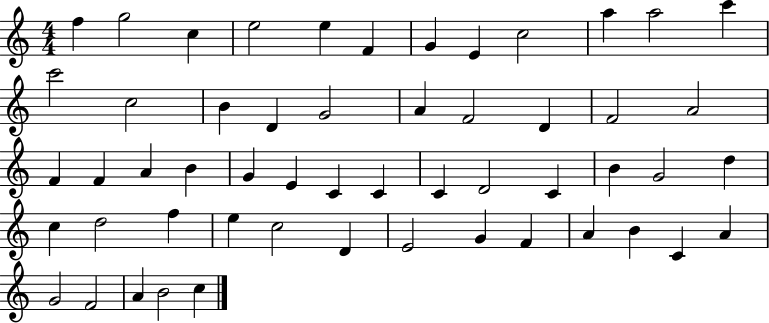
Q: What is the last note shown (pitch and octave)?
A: C5